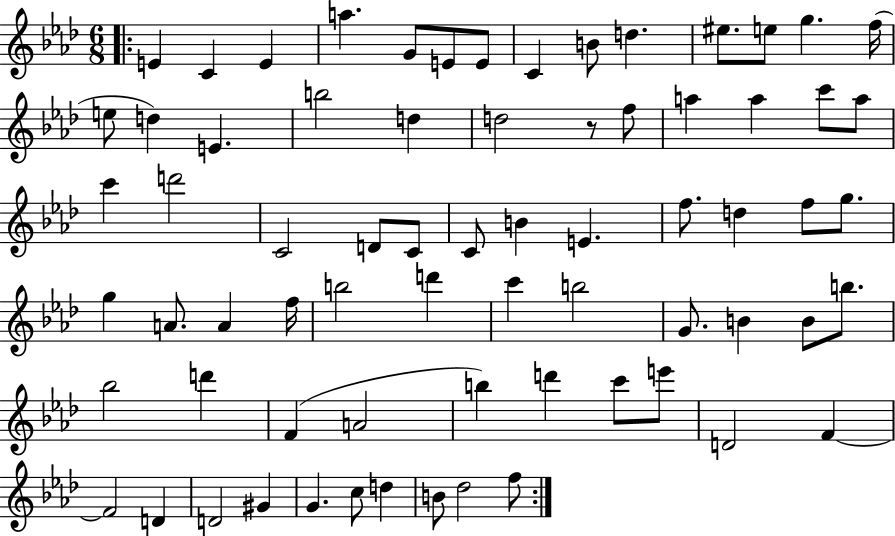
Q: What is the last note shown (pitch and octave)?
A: F5